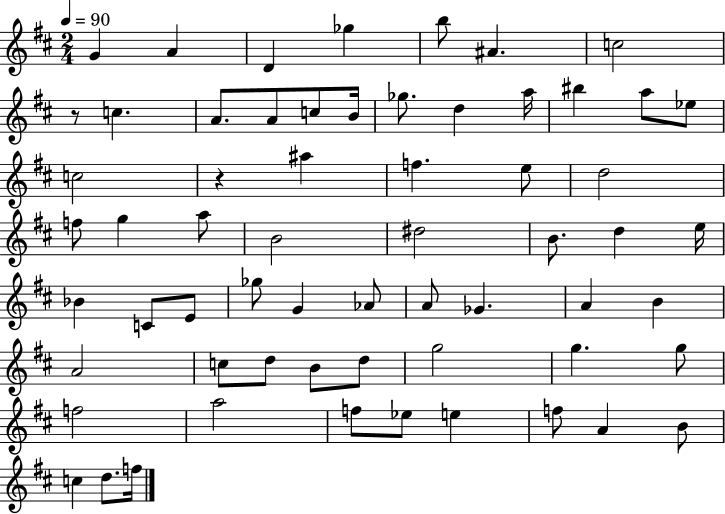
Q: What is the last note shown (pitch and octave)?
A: F5